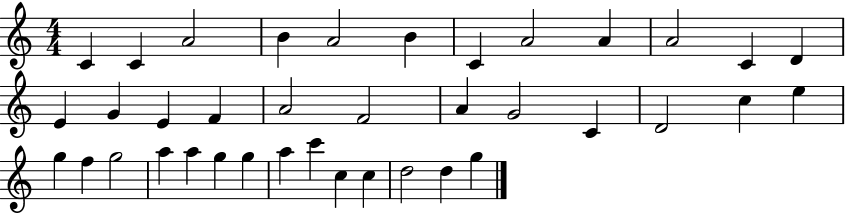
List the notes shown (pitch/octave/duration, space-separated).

C4/q C4/q A4/h B4/q A4/h B4/q C4/q A4/h A4/q A4/h C4/q D4/q E4/q G4/q E4/q F4/q A4/h F4/h A4/q G4/h C4/q D4/h C5/q E5/q G5/q F5/q G5/h A5/q A5/q G5/q G5/q A5/q C6/q C5/q C5/q D5/h D5/q G5/q